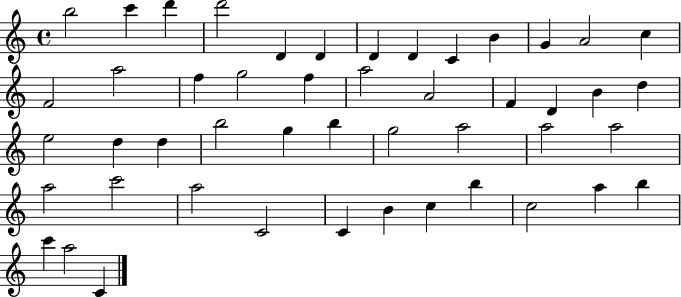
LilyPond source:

{
  \clef treble
  \time 4/4
  \defaultTimeSignature
  \key c \major
  b''2 c'''4 d'''4 | d'''2 d'4 d'4 | d'4 d'4 c'4 b'4 | g'4 a'2 c''4 | \break f'2 a''2 | f''4 g''2 f''4 | a''2 a'2 | f'4 d'4 b'4 d''4 | \break e''2 d''4 d''4 | b''2 g''4 b''4 | g''2 a''2 | a''2 a''2 | \break a''2 c'''2 | a''2 c'2 | c'4 b'4 c''4 b''4 | c''2 a''4 b''4 | \break c'''4 a''2 c'4 | \bar "|."
}